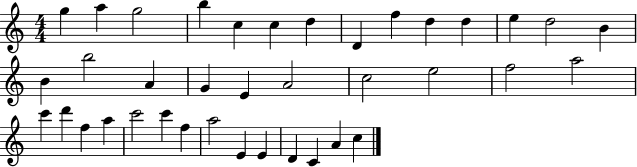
X:1
T:
M:4/4
L:1/8
K:C
g2 a2 g4 | b2 c2 c2 d2 | D2 f2 d2 d2 | e2 d4 B2 |
B2 b4 A2 | G2 E2 A4 | c4 e4 | f4 a4 |
c'2 d'2 f2 a2 | c'4 c'2 f2 | a4 E2 E2 | D2 C2 A2 c2 |]